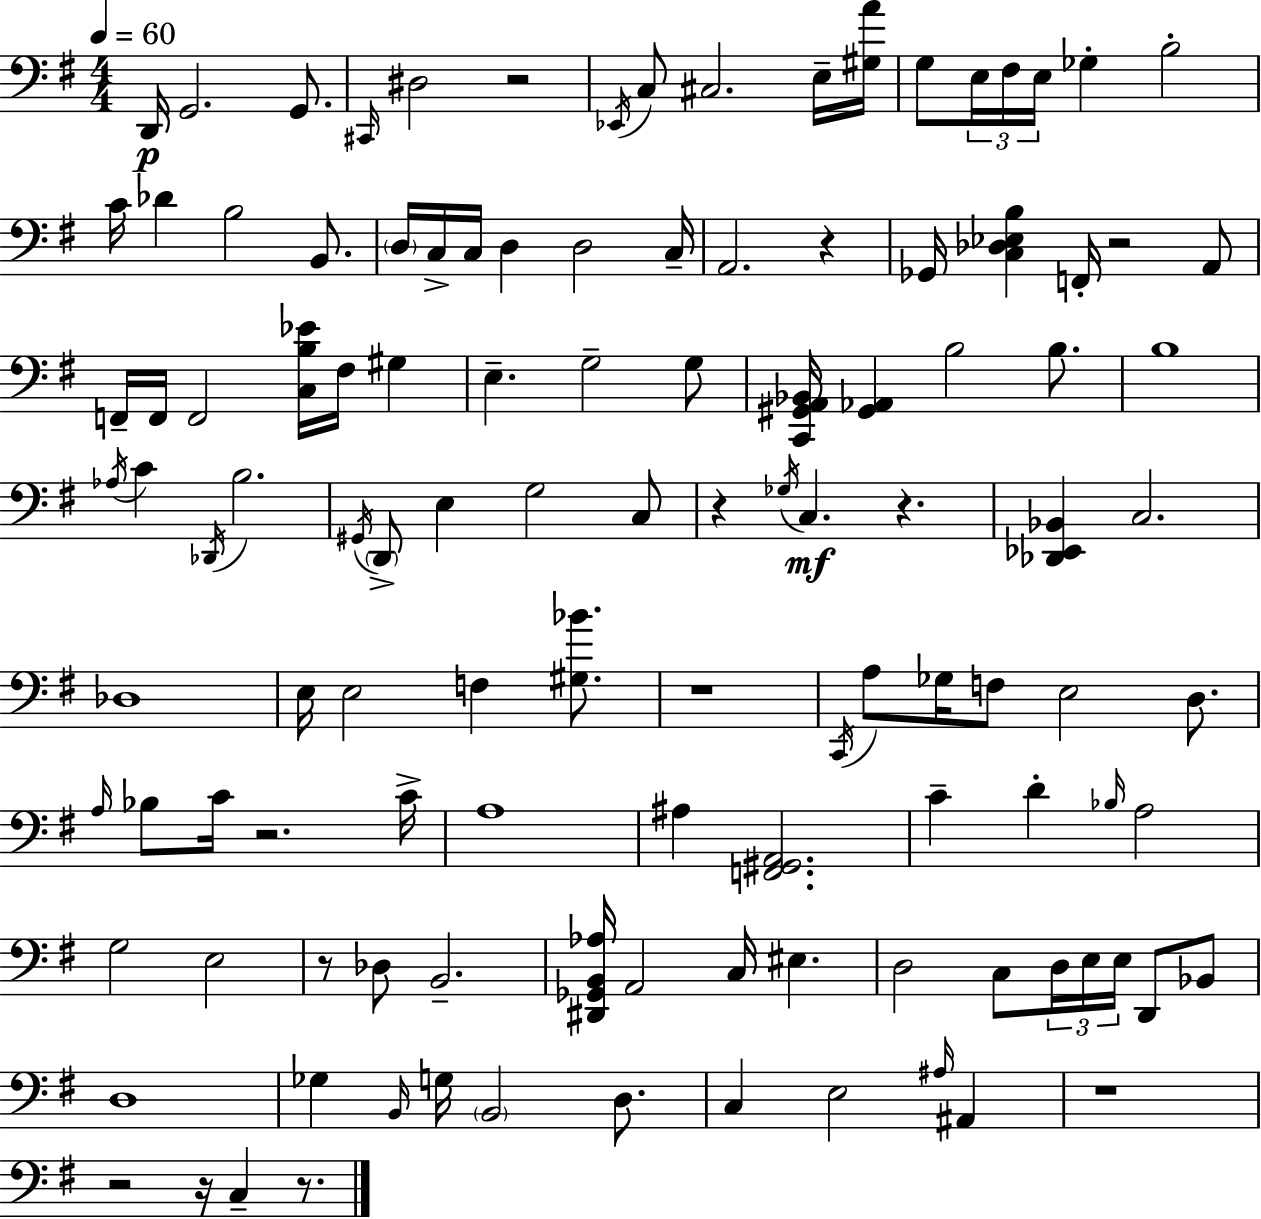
D2/s G2/h. G2/e. {C#2/s} D#3/h R/h {Eb2/s} C3/e C#3/h. E3/s [G#3,A4]/s G3/e 3(E3/s F#3/s E3/s) Gb3/q B3/h C4/s Db4/q B3/h B2/e. D3/s C3/s C3/s D3/q D3/h C3/s A2/h. R/q Gb2/s [C3,Db3,Eb3,B3]/q F2/s R/h A2/e F2/s F2/s F2/h [C3,B3,Eb4]/s F#3/s G#3/q E3/q. G3/h G3/e [C2,G#2,A2,Bb2]/s [G#2,Ab2]/q B3/h B3/e. B3/w {Ab3/s} C4/q {Db2/s} B3/h. {G#2/s} D2/e E3/q G3/h C3/e R/q {Gb3/s} C3/q. R/q. [Db2,Eb2,Bb2]/q C3/h. Db3/w E3/s E3/h F3/q [G#3,Bb4]/e. R/w {C2/s} A3/e Gb3/s F3/e E3/h D3/e. {A3/s} Bb3/e C4/s R/h. C4/s A3/w A#3/q [F2,G#2,A2]/h. C4/q D4/q {Bb3/s} A3/h G3/h E3/h R/e Db3/e B2/h. [D#2,Gb2,B2,Ab3]/s A2/h C3/s E#3/q. D3/h C3/e 3(D3/s E3/s E3/s) D2/e Bb2/e D3/w Gb3/q {B2/s} G3/s B2/h D3/e. C3/q E3/h {A#3/s} A#2/q R/w R/h R/s C3/q R/e.